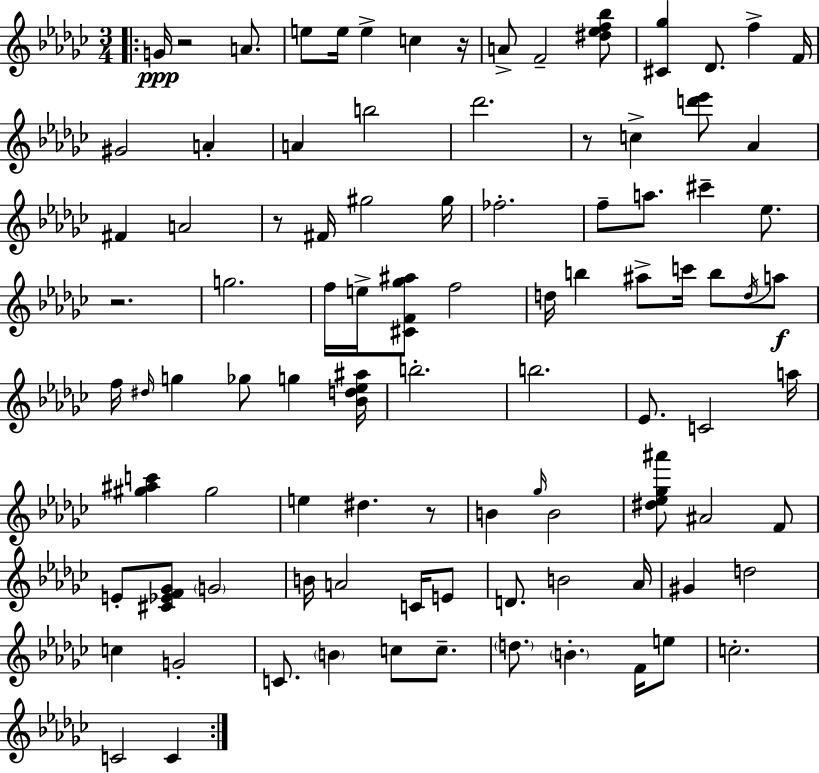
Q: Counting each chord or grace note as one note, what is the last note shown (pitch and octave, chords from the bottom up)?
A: C4